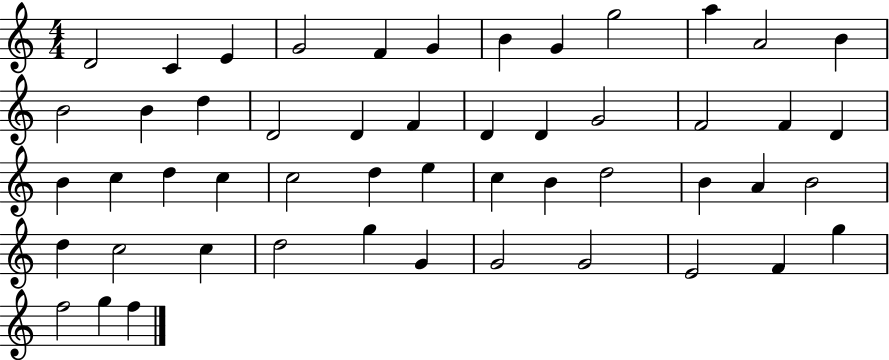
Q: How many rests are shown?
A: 0